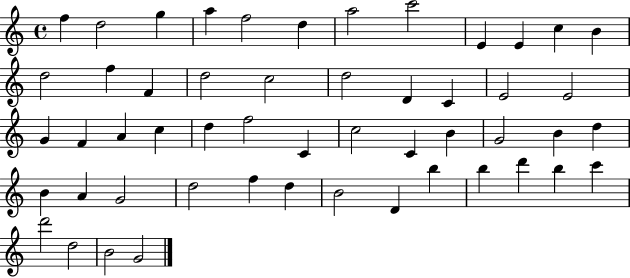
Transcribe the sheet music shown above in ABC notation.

X:1
T:
M:C
L:1/8
K:C
f2 d4 g2 | a2 f4 d2 | a4 c'4 | E2 E2 c2 B2 |
d4 f2 F2 | d4 c4 | d4 D2 C2 | E4 E4 |
G2 F2 A2 c2 | d2 f4 C2 | c4 C2 B2 | G4 B2 d2 |
B2 A2 G4 | d4 f2 d2 | B4 D2 b2 | b2 d'2 b2 c'2 |
d'4 d4 | B4 G4 |]